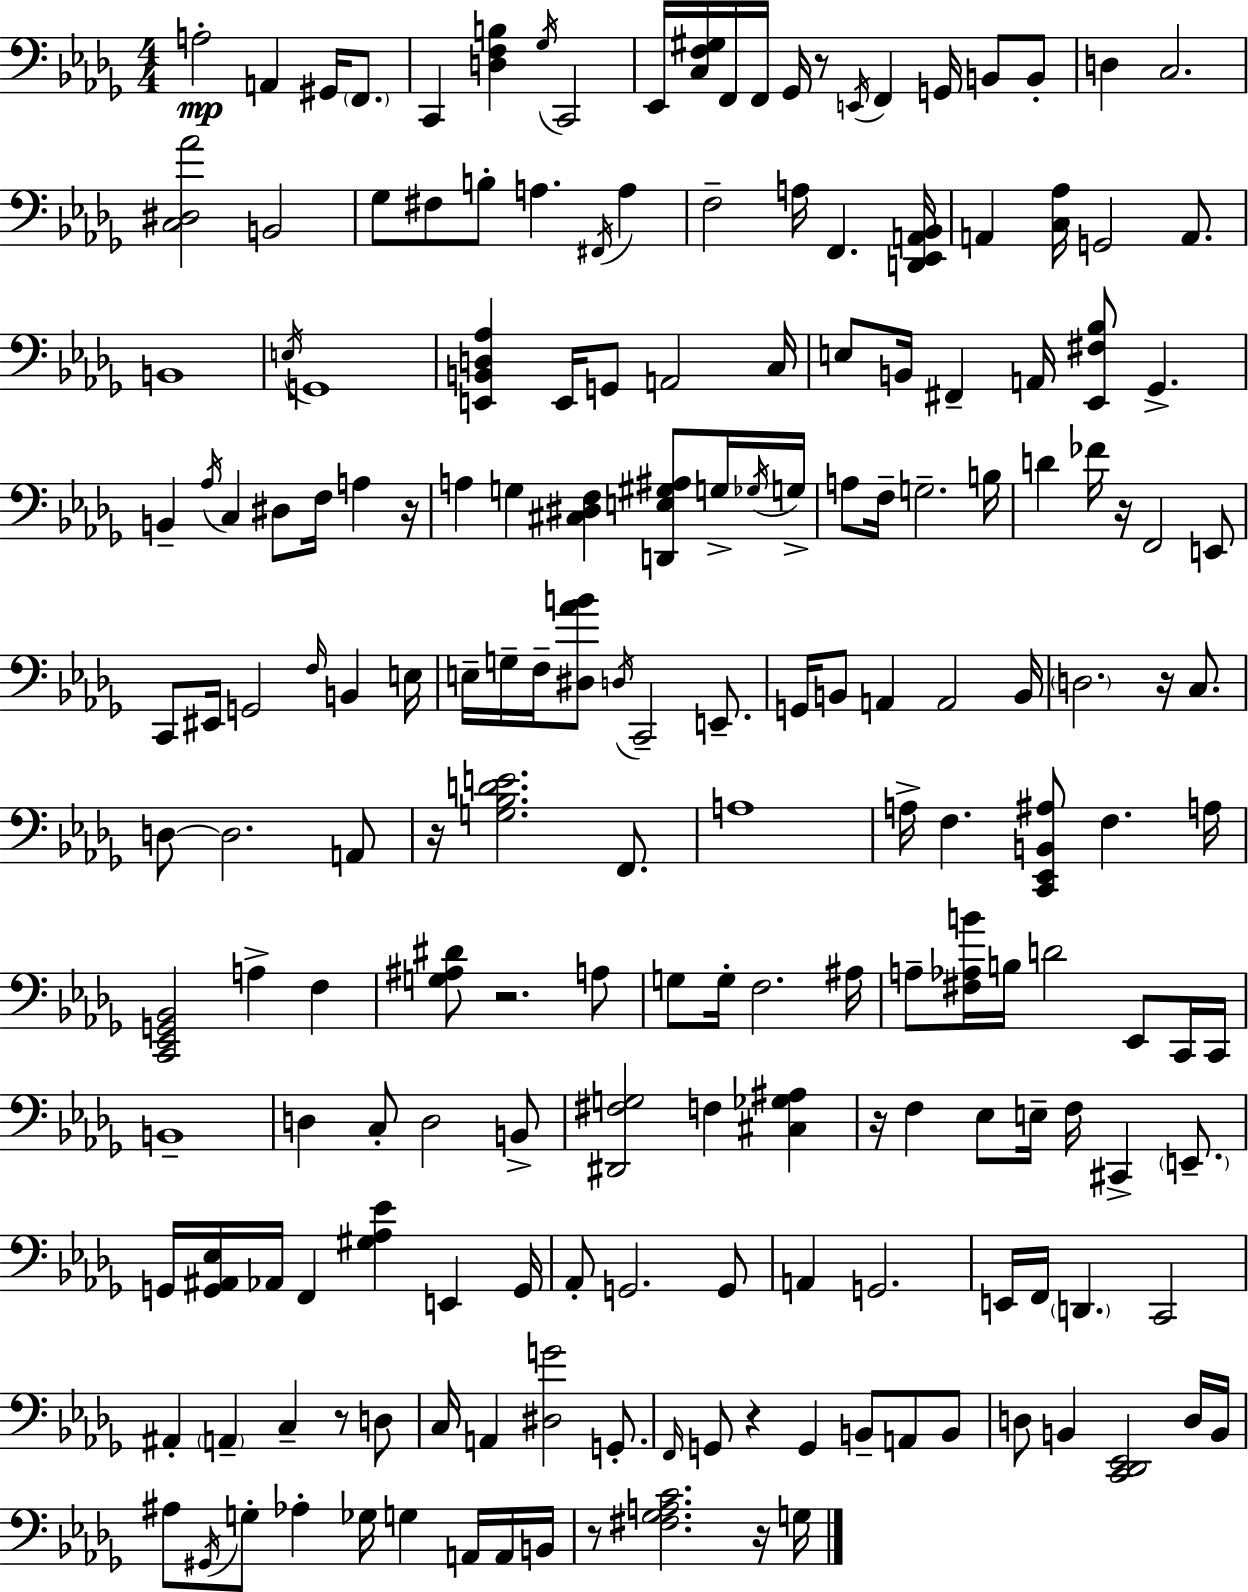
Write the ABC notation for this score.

X:1
T:
M:4/4
L:1/8
K:Bbm clef=bass
!mp!.=A,4 =A,,2 ^G,,/2 F,,3/2 | C,,2 [=D,F,=B,]2 {/G,/2} C,,4 | E,,/2 [C,F,^G,]/2 F,,/2 F,,/2 _G,,/2 z {/=E,,/2} F,,2 =G,,/2 =B,, .=B,, | =D,2 C,6 |
[C,^D,A]4 =B,,4 | G, ^F, .=B, =A,3 {/^F,,/2} =A,2 | !tenuto!F,4 =A,/2 F,,3 [=D,,E,,=A,,B,,]/2 | =A,,2 [C,_A,]/2 =G,,4 =A,,3/2 |
=B,,8 | {/=E,/2} =G,,8 | [=E,,=B,,=D,A,]2 =E,,/2 =G,, =A,,4 C,/2 | =E, =B,,/2 !tenuto!^F,,2 =A,,/2 [_E,,^F,_B,] !accent!G,,3 |
!tenuto!=B,,2 {/A,/2} C,2 ^D, F,/2 =A,2 z/2 | =A,2 =G,2 [^C,^D,F,]2 [=D,,=E,^G,^A,] !accent!=G,/2 {/_G,/2} !accent!=G,/2 | =A, !tenuto!F,/2 !tenuto!=G,6 =B,/2 | =D2 _F/2 z/2 =F,,4 =E,, |
C,, ^E,,/2 =G,,4 {F,/2} =B,,2 =E,/2 | !tenuto!=E,/2 !tenuto!=G,/2 !tenuto!F,/2 [^D,A=B] {/=D,/2} !tenuto!C,,4 !tenuto!=E,,3/2 | =G,,/2 =B,, =A,,2 =A,,4 =B,,/2 | =D,6 z/2 C,3/2 |
=D,- =D,6 =A,, | z/2 [=G,B,=D=E]6 F,,3/2 | =A,8 | !accent!=A,/2 F,3 [C,,E,,=B,,^A,] F,3 =A,/2 |
[C,,E,,=G,,B,,]4 !accent!=A,2 F,2 | [=G,^A,^D] z6 =A, | =G, .=G,/2 F,6 ^A,/2 | !tenuto!=A, [^F,_A,=B]/2 =B,/2 =D4 E,, C,,/2 C,,/2 |
!tenuto!=B,,8 | =D,2 .C, =D,4 !accent!=B,, | [^D,,^F,=G,]4 =F,2 [^C,_G,^A,]2 | z/2 F,2 E, !tenuto!=E,/2 F,/2 !accent!^C,,2 !tenuto!=E,,3/2 |
=G,,/2 [=G,,^A,,E,]/2 _A,,/2 F,,2 [^G,_A,E]2 =E,,2 =G,,/2 | .A,, =G,,6 =G,, | =A,,2 =G,,6 | =E,,/2 F,,/2 =D,,3 C,,4 |
.^A,,2 !tenuto!=A,,2 !tenuto!C,2 z =D, | C,/2 =A,,2 [^D,=G]4 .=G,,3/2 | {F,,/2} =G,, z2 =G,,2 !tenuto!=B,, =A,, =B,, | =D, =B,,2 [C,,_D,,E,,]4 =D,/2 =B,,/2 |
^A, {/^G,,/2} .=G, ._A,2 _G,/2 =G,2 =A,,/2 =A,,/2 =B,,/2 | z [^F,G,=A,C]6 z/2 =G,/2 |]